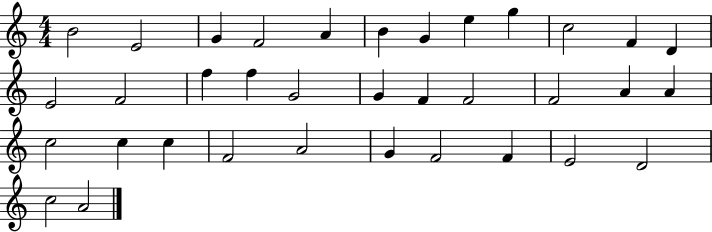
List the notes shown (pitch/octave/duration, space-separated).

B4/h E4/h G4/q F4/h A4/q B4/q G4/q E5/q G5/q C5/h F4/q D4/q E4/h F4/h F5/q F5/q G4/h G4/q F4/q F4/h F4/h A4/q A4/q C5/h C5/q C5/q F4/h A4/h G4/q F4/h F4/q E4/h D4/h C5/h A4/h